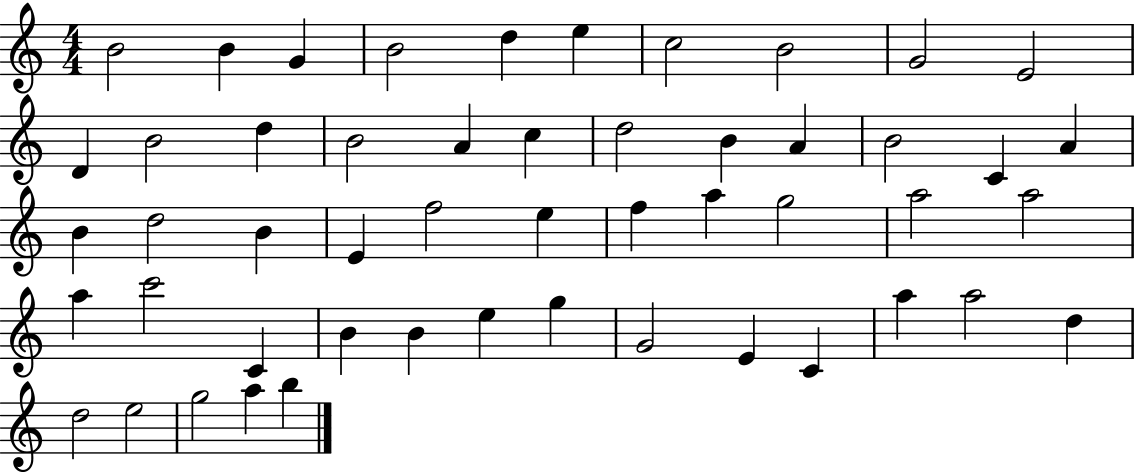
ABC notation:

X:1
T:
M:4/4
L:1/8
K:C
B4 B2 G2 | B4 d2 e2 | c4 B4 | G4 E4 |
D2 B4 d2 | B4 A2 c2 | d4 B2 A2 | B4 C2 A2 |
B2 d4 B2 | E2 f4 e2 | f2 a2 g4 | a4 a4 |
a2 c'4 C2 | B2 B2 e2 g2 | G4 E2 C2 | a2 a4 d2 |
d4 e4 | g4 a2 b2 |]